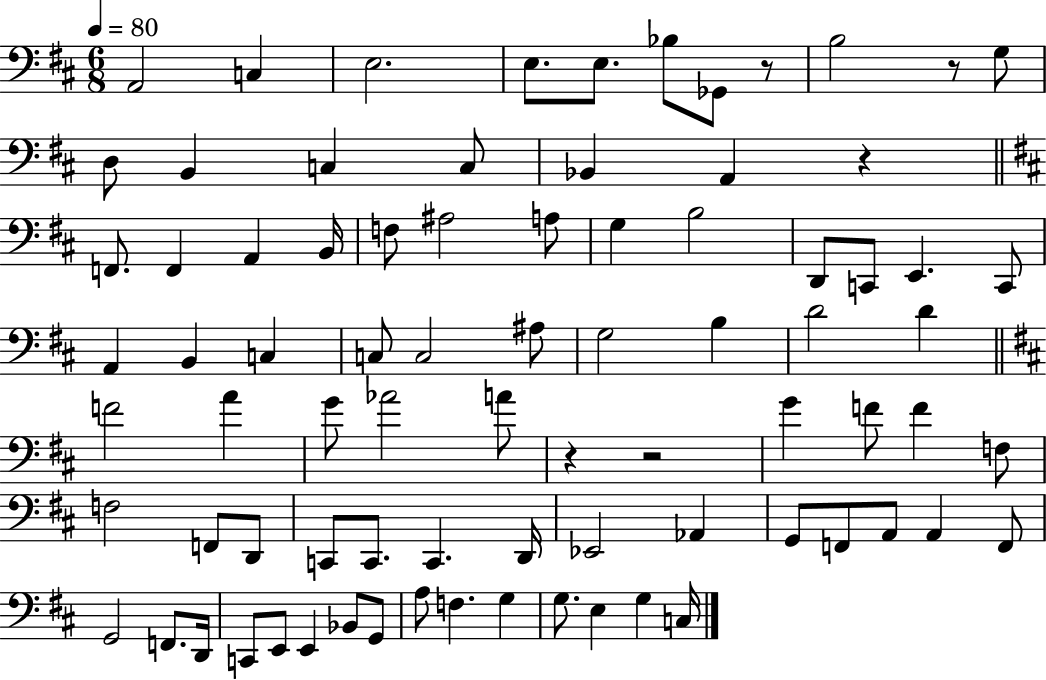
{
  \clef bass
  \numericTimeSignature
  \time 6/8
  \key d \major
  \tempo 4 = 80
  a,2 c4 | e2. | e8. e8. bes8 ges,8 r8 | b2 r8 g8 | \break d8 b,4 c4 c8 | bes,4 a,4 r4 | \bar "||" \break \key b \minor f,8. f,4 a,4 b,16 | f8 ais2 a8 | g4 b2 | d,8 c,8 e,4. c,8 | \break a,4 b,4 c4 | c8 c2 ais8 | g2 b4 | d'2 d'4 | \break \bar "||" \break \key d \major f'2 a'4 | g'8 aes'2 a'8 | r4 r2 | g'4 f'8 f'4 f8 | \break f2 f,8 d,8 | c,8 c,8. c,4. d,16 | ees,2 aes,4 | g,8 f,8 a,8 a,4 f,8 | \break g,2 f,8. d,16 | c,8 e,8 e,4 bes,8 g,8 | a8 f4. g4 | g8. e4 g4 c16 | \break \bar "|."
}